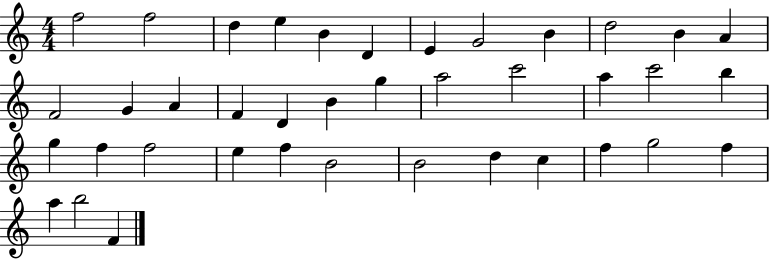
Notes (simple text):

F5/h F5/h D5/q E5/q B4/q D4/q E4/q G4/h B4/q D5/h B4/q A4/q F4/h G4/q A4/q F4/q D4/q B4/q G5/q A5/h C6/h A5/q C6/h B5/q G5/q F5/q F5/h E5/q F5/q B4/h B4/h D5/q C5/q F5/q G5/h F5/q A5/q B5/h F4/q